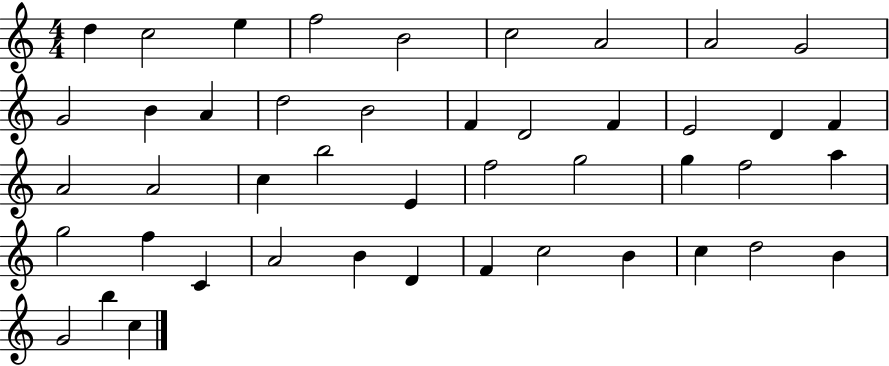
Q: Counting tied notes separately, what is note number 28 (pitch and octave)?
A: G5